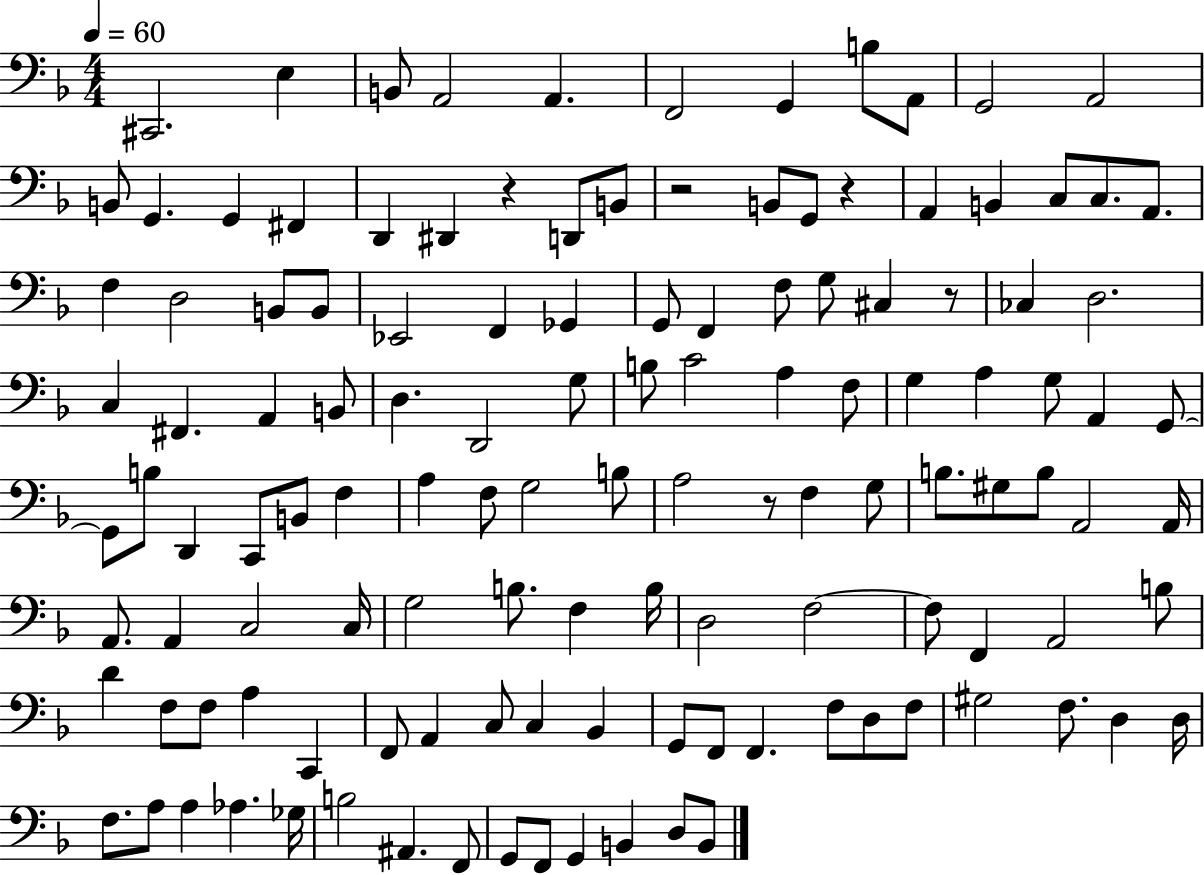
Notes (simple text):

C#2/h. E3/q B2/e A2/h A2/q. F2/h G2/q B3/e A2/e G2/h A2/h B2/e G2/q. G2/q F#2/q D2/q D#2/q R/q D2/e B2/e R/h B2/e G2/e R/q A2/q B2/q C3/e C3/e. A2/e. F3/q D3/h B2/e B2/e Eb2/h F2/q Gb2/q G2/e F2/q F3/e G3/e C#3/q R/e Cb3/q D3/h. C3/q F#2/q. A2/q B2/e D3/q. D2/h G3/e B3/e C4/h A3/q F3/e G3/q A3/q G3/e A2/q G2/e G2/e B3/e D2/q C2/e B2/e F3/q A3/q F3/e G3/h B3/e A3/h R/e F3/q G3/e B3/e. G#3/e B3/e A2/h A2/s A2/e. A2/q C3/h C3/s G3/h B3/e. F3/q B3/s D3/h F3/h F3/e F2/q A2/h B3/e D4/q F3/e F3/e A3/q C2/q F2/e A2/q C3/e C3/q Bb2/q G2/e F2/e F2/q. F3/e D3/e F3/e G#3/h F3/e. D3/q D3/s F3/e. A3/e A3/q Ab3/q. Gb3/s B3/h A#2/q. F2/e G2/e F2/e G2/q B2/q D3/e B2/e